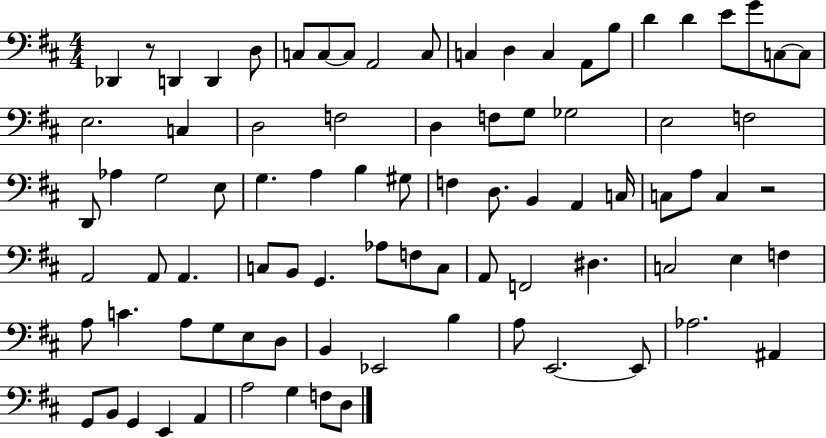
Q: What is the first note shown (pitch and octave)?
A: Db2